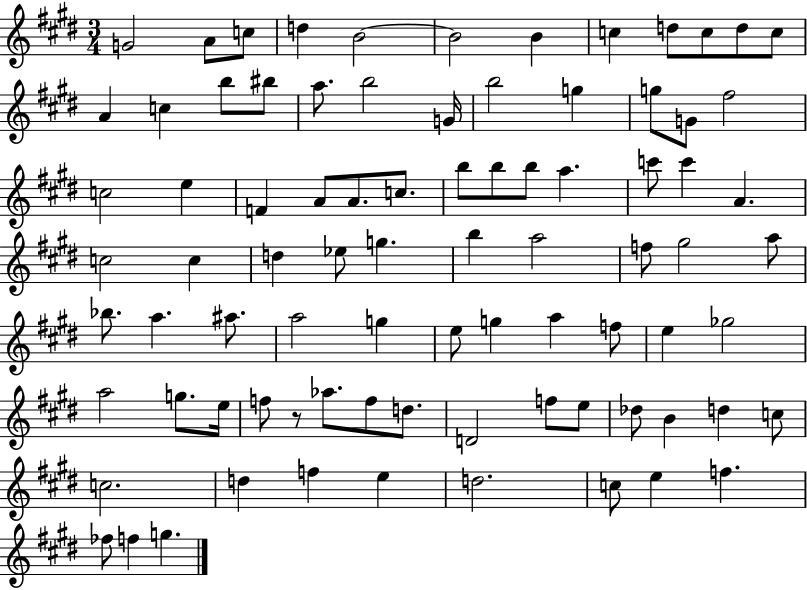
{
  \clef treble
  \numericTimeSignature
  \time 3/4
  \key e \major
  g'2 a'8 c''8 | d''4 b'2~ | b'2 b'4 | c''4 d''8 c''8 d''8 c''8 | \break a'4 c''4 b''8 bis''8 | a''8. b''2 g'16 | b''2 g''4 | g''8 g'8 fis''2 | \break c''2 e''4 | f'4 a'8 a'8. c''8. | b''8 b''8 b''8 a''4. | c'''8 c'''4 a'4. | \break c''2 c''4 | d''4 ees''8 g''4. | b''4 a''2 | f''8 gis''2 a''8 | \break bes''8. a''4. ais''8. | a''2 g''4 | e''8 g''4 a''4 f''8 | e''4 ges''2 | \break a''2 g''8. e''16 | f''8 r8 aes''8. f''8 d''8. | d'2 f''8 e''8 | des''8 b'4 d''4 c''8 | \break c''2. | d''4 f''4 e''4 | d''2. | c''8 e''4 f''4. | \break fes''8 f''4 g''4. | \bar "|."
}